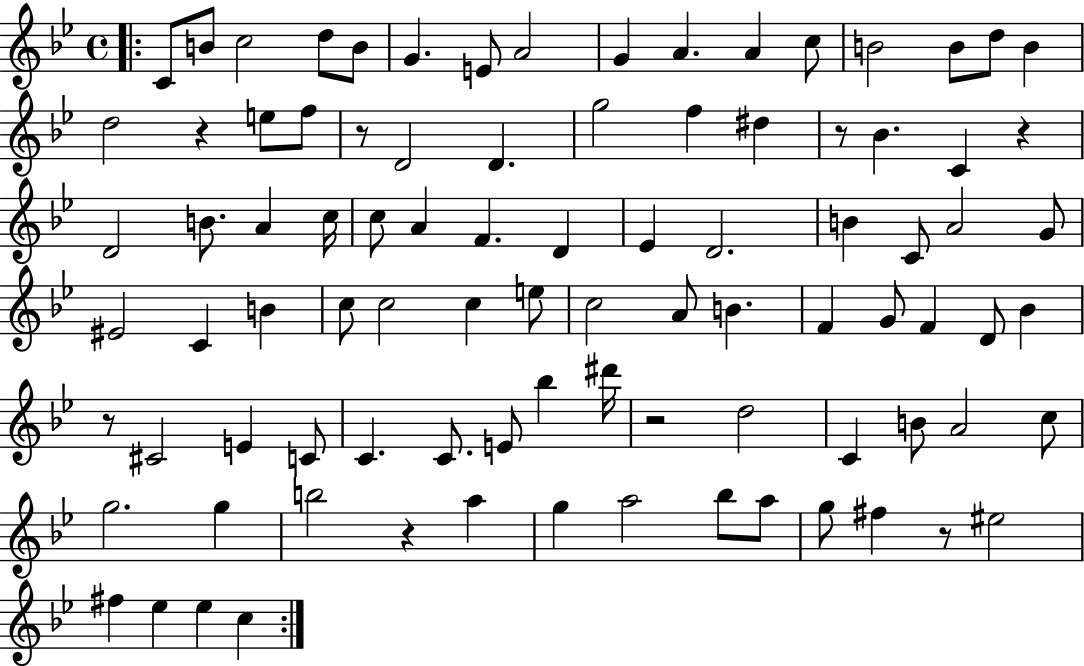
C4/e B4/e C5/h D5/e B4/e G4/q. E4/e A4/h G4/q A4/q. A4/q C5/e B4/h B4/e D5/e B4/q D5/h R/q E5/e F5/e R/e D4/h D4/q. G5/h F5/q D#5/q R/e Bb4/q. C4/q R/q D4/h B4/e. A4/q C5/s C5/e A4/q F4/q. D4/q Eb4/q D4/h. B4/q C4/e A4/h G4/e E#4/h C4/q B4/q C5/e C5/h C5/q E5/e C5/h A4/e B4/q. F4/q G4/e F4/q D4/e Bb4/q R/e C#4/h E4/q C4/e C4/q. C4/e. E4/e Bb5/q D#6/s R/h D5/h C4/q B4/e A4/h C5/e G5/h. G5/q B5/h R/q A5/q G5/q A5/h Bb5/e A5/e G5/e F#5/q R/e E#5/h F#5/q Eb5/q Eb5/q C5/q